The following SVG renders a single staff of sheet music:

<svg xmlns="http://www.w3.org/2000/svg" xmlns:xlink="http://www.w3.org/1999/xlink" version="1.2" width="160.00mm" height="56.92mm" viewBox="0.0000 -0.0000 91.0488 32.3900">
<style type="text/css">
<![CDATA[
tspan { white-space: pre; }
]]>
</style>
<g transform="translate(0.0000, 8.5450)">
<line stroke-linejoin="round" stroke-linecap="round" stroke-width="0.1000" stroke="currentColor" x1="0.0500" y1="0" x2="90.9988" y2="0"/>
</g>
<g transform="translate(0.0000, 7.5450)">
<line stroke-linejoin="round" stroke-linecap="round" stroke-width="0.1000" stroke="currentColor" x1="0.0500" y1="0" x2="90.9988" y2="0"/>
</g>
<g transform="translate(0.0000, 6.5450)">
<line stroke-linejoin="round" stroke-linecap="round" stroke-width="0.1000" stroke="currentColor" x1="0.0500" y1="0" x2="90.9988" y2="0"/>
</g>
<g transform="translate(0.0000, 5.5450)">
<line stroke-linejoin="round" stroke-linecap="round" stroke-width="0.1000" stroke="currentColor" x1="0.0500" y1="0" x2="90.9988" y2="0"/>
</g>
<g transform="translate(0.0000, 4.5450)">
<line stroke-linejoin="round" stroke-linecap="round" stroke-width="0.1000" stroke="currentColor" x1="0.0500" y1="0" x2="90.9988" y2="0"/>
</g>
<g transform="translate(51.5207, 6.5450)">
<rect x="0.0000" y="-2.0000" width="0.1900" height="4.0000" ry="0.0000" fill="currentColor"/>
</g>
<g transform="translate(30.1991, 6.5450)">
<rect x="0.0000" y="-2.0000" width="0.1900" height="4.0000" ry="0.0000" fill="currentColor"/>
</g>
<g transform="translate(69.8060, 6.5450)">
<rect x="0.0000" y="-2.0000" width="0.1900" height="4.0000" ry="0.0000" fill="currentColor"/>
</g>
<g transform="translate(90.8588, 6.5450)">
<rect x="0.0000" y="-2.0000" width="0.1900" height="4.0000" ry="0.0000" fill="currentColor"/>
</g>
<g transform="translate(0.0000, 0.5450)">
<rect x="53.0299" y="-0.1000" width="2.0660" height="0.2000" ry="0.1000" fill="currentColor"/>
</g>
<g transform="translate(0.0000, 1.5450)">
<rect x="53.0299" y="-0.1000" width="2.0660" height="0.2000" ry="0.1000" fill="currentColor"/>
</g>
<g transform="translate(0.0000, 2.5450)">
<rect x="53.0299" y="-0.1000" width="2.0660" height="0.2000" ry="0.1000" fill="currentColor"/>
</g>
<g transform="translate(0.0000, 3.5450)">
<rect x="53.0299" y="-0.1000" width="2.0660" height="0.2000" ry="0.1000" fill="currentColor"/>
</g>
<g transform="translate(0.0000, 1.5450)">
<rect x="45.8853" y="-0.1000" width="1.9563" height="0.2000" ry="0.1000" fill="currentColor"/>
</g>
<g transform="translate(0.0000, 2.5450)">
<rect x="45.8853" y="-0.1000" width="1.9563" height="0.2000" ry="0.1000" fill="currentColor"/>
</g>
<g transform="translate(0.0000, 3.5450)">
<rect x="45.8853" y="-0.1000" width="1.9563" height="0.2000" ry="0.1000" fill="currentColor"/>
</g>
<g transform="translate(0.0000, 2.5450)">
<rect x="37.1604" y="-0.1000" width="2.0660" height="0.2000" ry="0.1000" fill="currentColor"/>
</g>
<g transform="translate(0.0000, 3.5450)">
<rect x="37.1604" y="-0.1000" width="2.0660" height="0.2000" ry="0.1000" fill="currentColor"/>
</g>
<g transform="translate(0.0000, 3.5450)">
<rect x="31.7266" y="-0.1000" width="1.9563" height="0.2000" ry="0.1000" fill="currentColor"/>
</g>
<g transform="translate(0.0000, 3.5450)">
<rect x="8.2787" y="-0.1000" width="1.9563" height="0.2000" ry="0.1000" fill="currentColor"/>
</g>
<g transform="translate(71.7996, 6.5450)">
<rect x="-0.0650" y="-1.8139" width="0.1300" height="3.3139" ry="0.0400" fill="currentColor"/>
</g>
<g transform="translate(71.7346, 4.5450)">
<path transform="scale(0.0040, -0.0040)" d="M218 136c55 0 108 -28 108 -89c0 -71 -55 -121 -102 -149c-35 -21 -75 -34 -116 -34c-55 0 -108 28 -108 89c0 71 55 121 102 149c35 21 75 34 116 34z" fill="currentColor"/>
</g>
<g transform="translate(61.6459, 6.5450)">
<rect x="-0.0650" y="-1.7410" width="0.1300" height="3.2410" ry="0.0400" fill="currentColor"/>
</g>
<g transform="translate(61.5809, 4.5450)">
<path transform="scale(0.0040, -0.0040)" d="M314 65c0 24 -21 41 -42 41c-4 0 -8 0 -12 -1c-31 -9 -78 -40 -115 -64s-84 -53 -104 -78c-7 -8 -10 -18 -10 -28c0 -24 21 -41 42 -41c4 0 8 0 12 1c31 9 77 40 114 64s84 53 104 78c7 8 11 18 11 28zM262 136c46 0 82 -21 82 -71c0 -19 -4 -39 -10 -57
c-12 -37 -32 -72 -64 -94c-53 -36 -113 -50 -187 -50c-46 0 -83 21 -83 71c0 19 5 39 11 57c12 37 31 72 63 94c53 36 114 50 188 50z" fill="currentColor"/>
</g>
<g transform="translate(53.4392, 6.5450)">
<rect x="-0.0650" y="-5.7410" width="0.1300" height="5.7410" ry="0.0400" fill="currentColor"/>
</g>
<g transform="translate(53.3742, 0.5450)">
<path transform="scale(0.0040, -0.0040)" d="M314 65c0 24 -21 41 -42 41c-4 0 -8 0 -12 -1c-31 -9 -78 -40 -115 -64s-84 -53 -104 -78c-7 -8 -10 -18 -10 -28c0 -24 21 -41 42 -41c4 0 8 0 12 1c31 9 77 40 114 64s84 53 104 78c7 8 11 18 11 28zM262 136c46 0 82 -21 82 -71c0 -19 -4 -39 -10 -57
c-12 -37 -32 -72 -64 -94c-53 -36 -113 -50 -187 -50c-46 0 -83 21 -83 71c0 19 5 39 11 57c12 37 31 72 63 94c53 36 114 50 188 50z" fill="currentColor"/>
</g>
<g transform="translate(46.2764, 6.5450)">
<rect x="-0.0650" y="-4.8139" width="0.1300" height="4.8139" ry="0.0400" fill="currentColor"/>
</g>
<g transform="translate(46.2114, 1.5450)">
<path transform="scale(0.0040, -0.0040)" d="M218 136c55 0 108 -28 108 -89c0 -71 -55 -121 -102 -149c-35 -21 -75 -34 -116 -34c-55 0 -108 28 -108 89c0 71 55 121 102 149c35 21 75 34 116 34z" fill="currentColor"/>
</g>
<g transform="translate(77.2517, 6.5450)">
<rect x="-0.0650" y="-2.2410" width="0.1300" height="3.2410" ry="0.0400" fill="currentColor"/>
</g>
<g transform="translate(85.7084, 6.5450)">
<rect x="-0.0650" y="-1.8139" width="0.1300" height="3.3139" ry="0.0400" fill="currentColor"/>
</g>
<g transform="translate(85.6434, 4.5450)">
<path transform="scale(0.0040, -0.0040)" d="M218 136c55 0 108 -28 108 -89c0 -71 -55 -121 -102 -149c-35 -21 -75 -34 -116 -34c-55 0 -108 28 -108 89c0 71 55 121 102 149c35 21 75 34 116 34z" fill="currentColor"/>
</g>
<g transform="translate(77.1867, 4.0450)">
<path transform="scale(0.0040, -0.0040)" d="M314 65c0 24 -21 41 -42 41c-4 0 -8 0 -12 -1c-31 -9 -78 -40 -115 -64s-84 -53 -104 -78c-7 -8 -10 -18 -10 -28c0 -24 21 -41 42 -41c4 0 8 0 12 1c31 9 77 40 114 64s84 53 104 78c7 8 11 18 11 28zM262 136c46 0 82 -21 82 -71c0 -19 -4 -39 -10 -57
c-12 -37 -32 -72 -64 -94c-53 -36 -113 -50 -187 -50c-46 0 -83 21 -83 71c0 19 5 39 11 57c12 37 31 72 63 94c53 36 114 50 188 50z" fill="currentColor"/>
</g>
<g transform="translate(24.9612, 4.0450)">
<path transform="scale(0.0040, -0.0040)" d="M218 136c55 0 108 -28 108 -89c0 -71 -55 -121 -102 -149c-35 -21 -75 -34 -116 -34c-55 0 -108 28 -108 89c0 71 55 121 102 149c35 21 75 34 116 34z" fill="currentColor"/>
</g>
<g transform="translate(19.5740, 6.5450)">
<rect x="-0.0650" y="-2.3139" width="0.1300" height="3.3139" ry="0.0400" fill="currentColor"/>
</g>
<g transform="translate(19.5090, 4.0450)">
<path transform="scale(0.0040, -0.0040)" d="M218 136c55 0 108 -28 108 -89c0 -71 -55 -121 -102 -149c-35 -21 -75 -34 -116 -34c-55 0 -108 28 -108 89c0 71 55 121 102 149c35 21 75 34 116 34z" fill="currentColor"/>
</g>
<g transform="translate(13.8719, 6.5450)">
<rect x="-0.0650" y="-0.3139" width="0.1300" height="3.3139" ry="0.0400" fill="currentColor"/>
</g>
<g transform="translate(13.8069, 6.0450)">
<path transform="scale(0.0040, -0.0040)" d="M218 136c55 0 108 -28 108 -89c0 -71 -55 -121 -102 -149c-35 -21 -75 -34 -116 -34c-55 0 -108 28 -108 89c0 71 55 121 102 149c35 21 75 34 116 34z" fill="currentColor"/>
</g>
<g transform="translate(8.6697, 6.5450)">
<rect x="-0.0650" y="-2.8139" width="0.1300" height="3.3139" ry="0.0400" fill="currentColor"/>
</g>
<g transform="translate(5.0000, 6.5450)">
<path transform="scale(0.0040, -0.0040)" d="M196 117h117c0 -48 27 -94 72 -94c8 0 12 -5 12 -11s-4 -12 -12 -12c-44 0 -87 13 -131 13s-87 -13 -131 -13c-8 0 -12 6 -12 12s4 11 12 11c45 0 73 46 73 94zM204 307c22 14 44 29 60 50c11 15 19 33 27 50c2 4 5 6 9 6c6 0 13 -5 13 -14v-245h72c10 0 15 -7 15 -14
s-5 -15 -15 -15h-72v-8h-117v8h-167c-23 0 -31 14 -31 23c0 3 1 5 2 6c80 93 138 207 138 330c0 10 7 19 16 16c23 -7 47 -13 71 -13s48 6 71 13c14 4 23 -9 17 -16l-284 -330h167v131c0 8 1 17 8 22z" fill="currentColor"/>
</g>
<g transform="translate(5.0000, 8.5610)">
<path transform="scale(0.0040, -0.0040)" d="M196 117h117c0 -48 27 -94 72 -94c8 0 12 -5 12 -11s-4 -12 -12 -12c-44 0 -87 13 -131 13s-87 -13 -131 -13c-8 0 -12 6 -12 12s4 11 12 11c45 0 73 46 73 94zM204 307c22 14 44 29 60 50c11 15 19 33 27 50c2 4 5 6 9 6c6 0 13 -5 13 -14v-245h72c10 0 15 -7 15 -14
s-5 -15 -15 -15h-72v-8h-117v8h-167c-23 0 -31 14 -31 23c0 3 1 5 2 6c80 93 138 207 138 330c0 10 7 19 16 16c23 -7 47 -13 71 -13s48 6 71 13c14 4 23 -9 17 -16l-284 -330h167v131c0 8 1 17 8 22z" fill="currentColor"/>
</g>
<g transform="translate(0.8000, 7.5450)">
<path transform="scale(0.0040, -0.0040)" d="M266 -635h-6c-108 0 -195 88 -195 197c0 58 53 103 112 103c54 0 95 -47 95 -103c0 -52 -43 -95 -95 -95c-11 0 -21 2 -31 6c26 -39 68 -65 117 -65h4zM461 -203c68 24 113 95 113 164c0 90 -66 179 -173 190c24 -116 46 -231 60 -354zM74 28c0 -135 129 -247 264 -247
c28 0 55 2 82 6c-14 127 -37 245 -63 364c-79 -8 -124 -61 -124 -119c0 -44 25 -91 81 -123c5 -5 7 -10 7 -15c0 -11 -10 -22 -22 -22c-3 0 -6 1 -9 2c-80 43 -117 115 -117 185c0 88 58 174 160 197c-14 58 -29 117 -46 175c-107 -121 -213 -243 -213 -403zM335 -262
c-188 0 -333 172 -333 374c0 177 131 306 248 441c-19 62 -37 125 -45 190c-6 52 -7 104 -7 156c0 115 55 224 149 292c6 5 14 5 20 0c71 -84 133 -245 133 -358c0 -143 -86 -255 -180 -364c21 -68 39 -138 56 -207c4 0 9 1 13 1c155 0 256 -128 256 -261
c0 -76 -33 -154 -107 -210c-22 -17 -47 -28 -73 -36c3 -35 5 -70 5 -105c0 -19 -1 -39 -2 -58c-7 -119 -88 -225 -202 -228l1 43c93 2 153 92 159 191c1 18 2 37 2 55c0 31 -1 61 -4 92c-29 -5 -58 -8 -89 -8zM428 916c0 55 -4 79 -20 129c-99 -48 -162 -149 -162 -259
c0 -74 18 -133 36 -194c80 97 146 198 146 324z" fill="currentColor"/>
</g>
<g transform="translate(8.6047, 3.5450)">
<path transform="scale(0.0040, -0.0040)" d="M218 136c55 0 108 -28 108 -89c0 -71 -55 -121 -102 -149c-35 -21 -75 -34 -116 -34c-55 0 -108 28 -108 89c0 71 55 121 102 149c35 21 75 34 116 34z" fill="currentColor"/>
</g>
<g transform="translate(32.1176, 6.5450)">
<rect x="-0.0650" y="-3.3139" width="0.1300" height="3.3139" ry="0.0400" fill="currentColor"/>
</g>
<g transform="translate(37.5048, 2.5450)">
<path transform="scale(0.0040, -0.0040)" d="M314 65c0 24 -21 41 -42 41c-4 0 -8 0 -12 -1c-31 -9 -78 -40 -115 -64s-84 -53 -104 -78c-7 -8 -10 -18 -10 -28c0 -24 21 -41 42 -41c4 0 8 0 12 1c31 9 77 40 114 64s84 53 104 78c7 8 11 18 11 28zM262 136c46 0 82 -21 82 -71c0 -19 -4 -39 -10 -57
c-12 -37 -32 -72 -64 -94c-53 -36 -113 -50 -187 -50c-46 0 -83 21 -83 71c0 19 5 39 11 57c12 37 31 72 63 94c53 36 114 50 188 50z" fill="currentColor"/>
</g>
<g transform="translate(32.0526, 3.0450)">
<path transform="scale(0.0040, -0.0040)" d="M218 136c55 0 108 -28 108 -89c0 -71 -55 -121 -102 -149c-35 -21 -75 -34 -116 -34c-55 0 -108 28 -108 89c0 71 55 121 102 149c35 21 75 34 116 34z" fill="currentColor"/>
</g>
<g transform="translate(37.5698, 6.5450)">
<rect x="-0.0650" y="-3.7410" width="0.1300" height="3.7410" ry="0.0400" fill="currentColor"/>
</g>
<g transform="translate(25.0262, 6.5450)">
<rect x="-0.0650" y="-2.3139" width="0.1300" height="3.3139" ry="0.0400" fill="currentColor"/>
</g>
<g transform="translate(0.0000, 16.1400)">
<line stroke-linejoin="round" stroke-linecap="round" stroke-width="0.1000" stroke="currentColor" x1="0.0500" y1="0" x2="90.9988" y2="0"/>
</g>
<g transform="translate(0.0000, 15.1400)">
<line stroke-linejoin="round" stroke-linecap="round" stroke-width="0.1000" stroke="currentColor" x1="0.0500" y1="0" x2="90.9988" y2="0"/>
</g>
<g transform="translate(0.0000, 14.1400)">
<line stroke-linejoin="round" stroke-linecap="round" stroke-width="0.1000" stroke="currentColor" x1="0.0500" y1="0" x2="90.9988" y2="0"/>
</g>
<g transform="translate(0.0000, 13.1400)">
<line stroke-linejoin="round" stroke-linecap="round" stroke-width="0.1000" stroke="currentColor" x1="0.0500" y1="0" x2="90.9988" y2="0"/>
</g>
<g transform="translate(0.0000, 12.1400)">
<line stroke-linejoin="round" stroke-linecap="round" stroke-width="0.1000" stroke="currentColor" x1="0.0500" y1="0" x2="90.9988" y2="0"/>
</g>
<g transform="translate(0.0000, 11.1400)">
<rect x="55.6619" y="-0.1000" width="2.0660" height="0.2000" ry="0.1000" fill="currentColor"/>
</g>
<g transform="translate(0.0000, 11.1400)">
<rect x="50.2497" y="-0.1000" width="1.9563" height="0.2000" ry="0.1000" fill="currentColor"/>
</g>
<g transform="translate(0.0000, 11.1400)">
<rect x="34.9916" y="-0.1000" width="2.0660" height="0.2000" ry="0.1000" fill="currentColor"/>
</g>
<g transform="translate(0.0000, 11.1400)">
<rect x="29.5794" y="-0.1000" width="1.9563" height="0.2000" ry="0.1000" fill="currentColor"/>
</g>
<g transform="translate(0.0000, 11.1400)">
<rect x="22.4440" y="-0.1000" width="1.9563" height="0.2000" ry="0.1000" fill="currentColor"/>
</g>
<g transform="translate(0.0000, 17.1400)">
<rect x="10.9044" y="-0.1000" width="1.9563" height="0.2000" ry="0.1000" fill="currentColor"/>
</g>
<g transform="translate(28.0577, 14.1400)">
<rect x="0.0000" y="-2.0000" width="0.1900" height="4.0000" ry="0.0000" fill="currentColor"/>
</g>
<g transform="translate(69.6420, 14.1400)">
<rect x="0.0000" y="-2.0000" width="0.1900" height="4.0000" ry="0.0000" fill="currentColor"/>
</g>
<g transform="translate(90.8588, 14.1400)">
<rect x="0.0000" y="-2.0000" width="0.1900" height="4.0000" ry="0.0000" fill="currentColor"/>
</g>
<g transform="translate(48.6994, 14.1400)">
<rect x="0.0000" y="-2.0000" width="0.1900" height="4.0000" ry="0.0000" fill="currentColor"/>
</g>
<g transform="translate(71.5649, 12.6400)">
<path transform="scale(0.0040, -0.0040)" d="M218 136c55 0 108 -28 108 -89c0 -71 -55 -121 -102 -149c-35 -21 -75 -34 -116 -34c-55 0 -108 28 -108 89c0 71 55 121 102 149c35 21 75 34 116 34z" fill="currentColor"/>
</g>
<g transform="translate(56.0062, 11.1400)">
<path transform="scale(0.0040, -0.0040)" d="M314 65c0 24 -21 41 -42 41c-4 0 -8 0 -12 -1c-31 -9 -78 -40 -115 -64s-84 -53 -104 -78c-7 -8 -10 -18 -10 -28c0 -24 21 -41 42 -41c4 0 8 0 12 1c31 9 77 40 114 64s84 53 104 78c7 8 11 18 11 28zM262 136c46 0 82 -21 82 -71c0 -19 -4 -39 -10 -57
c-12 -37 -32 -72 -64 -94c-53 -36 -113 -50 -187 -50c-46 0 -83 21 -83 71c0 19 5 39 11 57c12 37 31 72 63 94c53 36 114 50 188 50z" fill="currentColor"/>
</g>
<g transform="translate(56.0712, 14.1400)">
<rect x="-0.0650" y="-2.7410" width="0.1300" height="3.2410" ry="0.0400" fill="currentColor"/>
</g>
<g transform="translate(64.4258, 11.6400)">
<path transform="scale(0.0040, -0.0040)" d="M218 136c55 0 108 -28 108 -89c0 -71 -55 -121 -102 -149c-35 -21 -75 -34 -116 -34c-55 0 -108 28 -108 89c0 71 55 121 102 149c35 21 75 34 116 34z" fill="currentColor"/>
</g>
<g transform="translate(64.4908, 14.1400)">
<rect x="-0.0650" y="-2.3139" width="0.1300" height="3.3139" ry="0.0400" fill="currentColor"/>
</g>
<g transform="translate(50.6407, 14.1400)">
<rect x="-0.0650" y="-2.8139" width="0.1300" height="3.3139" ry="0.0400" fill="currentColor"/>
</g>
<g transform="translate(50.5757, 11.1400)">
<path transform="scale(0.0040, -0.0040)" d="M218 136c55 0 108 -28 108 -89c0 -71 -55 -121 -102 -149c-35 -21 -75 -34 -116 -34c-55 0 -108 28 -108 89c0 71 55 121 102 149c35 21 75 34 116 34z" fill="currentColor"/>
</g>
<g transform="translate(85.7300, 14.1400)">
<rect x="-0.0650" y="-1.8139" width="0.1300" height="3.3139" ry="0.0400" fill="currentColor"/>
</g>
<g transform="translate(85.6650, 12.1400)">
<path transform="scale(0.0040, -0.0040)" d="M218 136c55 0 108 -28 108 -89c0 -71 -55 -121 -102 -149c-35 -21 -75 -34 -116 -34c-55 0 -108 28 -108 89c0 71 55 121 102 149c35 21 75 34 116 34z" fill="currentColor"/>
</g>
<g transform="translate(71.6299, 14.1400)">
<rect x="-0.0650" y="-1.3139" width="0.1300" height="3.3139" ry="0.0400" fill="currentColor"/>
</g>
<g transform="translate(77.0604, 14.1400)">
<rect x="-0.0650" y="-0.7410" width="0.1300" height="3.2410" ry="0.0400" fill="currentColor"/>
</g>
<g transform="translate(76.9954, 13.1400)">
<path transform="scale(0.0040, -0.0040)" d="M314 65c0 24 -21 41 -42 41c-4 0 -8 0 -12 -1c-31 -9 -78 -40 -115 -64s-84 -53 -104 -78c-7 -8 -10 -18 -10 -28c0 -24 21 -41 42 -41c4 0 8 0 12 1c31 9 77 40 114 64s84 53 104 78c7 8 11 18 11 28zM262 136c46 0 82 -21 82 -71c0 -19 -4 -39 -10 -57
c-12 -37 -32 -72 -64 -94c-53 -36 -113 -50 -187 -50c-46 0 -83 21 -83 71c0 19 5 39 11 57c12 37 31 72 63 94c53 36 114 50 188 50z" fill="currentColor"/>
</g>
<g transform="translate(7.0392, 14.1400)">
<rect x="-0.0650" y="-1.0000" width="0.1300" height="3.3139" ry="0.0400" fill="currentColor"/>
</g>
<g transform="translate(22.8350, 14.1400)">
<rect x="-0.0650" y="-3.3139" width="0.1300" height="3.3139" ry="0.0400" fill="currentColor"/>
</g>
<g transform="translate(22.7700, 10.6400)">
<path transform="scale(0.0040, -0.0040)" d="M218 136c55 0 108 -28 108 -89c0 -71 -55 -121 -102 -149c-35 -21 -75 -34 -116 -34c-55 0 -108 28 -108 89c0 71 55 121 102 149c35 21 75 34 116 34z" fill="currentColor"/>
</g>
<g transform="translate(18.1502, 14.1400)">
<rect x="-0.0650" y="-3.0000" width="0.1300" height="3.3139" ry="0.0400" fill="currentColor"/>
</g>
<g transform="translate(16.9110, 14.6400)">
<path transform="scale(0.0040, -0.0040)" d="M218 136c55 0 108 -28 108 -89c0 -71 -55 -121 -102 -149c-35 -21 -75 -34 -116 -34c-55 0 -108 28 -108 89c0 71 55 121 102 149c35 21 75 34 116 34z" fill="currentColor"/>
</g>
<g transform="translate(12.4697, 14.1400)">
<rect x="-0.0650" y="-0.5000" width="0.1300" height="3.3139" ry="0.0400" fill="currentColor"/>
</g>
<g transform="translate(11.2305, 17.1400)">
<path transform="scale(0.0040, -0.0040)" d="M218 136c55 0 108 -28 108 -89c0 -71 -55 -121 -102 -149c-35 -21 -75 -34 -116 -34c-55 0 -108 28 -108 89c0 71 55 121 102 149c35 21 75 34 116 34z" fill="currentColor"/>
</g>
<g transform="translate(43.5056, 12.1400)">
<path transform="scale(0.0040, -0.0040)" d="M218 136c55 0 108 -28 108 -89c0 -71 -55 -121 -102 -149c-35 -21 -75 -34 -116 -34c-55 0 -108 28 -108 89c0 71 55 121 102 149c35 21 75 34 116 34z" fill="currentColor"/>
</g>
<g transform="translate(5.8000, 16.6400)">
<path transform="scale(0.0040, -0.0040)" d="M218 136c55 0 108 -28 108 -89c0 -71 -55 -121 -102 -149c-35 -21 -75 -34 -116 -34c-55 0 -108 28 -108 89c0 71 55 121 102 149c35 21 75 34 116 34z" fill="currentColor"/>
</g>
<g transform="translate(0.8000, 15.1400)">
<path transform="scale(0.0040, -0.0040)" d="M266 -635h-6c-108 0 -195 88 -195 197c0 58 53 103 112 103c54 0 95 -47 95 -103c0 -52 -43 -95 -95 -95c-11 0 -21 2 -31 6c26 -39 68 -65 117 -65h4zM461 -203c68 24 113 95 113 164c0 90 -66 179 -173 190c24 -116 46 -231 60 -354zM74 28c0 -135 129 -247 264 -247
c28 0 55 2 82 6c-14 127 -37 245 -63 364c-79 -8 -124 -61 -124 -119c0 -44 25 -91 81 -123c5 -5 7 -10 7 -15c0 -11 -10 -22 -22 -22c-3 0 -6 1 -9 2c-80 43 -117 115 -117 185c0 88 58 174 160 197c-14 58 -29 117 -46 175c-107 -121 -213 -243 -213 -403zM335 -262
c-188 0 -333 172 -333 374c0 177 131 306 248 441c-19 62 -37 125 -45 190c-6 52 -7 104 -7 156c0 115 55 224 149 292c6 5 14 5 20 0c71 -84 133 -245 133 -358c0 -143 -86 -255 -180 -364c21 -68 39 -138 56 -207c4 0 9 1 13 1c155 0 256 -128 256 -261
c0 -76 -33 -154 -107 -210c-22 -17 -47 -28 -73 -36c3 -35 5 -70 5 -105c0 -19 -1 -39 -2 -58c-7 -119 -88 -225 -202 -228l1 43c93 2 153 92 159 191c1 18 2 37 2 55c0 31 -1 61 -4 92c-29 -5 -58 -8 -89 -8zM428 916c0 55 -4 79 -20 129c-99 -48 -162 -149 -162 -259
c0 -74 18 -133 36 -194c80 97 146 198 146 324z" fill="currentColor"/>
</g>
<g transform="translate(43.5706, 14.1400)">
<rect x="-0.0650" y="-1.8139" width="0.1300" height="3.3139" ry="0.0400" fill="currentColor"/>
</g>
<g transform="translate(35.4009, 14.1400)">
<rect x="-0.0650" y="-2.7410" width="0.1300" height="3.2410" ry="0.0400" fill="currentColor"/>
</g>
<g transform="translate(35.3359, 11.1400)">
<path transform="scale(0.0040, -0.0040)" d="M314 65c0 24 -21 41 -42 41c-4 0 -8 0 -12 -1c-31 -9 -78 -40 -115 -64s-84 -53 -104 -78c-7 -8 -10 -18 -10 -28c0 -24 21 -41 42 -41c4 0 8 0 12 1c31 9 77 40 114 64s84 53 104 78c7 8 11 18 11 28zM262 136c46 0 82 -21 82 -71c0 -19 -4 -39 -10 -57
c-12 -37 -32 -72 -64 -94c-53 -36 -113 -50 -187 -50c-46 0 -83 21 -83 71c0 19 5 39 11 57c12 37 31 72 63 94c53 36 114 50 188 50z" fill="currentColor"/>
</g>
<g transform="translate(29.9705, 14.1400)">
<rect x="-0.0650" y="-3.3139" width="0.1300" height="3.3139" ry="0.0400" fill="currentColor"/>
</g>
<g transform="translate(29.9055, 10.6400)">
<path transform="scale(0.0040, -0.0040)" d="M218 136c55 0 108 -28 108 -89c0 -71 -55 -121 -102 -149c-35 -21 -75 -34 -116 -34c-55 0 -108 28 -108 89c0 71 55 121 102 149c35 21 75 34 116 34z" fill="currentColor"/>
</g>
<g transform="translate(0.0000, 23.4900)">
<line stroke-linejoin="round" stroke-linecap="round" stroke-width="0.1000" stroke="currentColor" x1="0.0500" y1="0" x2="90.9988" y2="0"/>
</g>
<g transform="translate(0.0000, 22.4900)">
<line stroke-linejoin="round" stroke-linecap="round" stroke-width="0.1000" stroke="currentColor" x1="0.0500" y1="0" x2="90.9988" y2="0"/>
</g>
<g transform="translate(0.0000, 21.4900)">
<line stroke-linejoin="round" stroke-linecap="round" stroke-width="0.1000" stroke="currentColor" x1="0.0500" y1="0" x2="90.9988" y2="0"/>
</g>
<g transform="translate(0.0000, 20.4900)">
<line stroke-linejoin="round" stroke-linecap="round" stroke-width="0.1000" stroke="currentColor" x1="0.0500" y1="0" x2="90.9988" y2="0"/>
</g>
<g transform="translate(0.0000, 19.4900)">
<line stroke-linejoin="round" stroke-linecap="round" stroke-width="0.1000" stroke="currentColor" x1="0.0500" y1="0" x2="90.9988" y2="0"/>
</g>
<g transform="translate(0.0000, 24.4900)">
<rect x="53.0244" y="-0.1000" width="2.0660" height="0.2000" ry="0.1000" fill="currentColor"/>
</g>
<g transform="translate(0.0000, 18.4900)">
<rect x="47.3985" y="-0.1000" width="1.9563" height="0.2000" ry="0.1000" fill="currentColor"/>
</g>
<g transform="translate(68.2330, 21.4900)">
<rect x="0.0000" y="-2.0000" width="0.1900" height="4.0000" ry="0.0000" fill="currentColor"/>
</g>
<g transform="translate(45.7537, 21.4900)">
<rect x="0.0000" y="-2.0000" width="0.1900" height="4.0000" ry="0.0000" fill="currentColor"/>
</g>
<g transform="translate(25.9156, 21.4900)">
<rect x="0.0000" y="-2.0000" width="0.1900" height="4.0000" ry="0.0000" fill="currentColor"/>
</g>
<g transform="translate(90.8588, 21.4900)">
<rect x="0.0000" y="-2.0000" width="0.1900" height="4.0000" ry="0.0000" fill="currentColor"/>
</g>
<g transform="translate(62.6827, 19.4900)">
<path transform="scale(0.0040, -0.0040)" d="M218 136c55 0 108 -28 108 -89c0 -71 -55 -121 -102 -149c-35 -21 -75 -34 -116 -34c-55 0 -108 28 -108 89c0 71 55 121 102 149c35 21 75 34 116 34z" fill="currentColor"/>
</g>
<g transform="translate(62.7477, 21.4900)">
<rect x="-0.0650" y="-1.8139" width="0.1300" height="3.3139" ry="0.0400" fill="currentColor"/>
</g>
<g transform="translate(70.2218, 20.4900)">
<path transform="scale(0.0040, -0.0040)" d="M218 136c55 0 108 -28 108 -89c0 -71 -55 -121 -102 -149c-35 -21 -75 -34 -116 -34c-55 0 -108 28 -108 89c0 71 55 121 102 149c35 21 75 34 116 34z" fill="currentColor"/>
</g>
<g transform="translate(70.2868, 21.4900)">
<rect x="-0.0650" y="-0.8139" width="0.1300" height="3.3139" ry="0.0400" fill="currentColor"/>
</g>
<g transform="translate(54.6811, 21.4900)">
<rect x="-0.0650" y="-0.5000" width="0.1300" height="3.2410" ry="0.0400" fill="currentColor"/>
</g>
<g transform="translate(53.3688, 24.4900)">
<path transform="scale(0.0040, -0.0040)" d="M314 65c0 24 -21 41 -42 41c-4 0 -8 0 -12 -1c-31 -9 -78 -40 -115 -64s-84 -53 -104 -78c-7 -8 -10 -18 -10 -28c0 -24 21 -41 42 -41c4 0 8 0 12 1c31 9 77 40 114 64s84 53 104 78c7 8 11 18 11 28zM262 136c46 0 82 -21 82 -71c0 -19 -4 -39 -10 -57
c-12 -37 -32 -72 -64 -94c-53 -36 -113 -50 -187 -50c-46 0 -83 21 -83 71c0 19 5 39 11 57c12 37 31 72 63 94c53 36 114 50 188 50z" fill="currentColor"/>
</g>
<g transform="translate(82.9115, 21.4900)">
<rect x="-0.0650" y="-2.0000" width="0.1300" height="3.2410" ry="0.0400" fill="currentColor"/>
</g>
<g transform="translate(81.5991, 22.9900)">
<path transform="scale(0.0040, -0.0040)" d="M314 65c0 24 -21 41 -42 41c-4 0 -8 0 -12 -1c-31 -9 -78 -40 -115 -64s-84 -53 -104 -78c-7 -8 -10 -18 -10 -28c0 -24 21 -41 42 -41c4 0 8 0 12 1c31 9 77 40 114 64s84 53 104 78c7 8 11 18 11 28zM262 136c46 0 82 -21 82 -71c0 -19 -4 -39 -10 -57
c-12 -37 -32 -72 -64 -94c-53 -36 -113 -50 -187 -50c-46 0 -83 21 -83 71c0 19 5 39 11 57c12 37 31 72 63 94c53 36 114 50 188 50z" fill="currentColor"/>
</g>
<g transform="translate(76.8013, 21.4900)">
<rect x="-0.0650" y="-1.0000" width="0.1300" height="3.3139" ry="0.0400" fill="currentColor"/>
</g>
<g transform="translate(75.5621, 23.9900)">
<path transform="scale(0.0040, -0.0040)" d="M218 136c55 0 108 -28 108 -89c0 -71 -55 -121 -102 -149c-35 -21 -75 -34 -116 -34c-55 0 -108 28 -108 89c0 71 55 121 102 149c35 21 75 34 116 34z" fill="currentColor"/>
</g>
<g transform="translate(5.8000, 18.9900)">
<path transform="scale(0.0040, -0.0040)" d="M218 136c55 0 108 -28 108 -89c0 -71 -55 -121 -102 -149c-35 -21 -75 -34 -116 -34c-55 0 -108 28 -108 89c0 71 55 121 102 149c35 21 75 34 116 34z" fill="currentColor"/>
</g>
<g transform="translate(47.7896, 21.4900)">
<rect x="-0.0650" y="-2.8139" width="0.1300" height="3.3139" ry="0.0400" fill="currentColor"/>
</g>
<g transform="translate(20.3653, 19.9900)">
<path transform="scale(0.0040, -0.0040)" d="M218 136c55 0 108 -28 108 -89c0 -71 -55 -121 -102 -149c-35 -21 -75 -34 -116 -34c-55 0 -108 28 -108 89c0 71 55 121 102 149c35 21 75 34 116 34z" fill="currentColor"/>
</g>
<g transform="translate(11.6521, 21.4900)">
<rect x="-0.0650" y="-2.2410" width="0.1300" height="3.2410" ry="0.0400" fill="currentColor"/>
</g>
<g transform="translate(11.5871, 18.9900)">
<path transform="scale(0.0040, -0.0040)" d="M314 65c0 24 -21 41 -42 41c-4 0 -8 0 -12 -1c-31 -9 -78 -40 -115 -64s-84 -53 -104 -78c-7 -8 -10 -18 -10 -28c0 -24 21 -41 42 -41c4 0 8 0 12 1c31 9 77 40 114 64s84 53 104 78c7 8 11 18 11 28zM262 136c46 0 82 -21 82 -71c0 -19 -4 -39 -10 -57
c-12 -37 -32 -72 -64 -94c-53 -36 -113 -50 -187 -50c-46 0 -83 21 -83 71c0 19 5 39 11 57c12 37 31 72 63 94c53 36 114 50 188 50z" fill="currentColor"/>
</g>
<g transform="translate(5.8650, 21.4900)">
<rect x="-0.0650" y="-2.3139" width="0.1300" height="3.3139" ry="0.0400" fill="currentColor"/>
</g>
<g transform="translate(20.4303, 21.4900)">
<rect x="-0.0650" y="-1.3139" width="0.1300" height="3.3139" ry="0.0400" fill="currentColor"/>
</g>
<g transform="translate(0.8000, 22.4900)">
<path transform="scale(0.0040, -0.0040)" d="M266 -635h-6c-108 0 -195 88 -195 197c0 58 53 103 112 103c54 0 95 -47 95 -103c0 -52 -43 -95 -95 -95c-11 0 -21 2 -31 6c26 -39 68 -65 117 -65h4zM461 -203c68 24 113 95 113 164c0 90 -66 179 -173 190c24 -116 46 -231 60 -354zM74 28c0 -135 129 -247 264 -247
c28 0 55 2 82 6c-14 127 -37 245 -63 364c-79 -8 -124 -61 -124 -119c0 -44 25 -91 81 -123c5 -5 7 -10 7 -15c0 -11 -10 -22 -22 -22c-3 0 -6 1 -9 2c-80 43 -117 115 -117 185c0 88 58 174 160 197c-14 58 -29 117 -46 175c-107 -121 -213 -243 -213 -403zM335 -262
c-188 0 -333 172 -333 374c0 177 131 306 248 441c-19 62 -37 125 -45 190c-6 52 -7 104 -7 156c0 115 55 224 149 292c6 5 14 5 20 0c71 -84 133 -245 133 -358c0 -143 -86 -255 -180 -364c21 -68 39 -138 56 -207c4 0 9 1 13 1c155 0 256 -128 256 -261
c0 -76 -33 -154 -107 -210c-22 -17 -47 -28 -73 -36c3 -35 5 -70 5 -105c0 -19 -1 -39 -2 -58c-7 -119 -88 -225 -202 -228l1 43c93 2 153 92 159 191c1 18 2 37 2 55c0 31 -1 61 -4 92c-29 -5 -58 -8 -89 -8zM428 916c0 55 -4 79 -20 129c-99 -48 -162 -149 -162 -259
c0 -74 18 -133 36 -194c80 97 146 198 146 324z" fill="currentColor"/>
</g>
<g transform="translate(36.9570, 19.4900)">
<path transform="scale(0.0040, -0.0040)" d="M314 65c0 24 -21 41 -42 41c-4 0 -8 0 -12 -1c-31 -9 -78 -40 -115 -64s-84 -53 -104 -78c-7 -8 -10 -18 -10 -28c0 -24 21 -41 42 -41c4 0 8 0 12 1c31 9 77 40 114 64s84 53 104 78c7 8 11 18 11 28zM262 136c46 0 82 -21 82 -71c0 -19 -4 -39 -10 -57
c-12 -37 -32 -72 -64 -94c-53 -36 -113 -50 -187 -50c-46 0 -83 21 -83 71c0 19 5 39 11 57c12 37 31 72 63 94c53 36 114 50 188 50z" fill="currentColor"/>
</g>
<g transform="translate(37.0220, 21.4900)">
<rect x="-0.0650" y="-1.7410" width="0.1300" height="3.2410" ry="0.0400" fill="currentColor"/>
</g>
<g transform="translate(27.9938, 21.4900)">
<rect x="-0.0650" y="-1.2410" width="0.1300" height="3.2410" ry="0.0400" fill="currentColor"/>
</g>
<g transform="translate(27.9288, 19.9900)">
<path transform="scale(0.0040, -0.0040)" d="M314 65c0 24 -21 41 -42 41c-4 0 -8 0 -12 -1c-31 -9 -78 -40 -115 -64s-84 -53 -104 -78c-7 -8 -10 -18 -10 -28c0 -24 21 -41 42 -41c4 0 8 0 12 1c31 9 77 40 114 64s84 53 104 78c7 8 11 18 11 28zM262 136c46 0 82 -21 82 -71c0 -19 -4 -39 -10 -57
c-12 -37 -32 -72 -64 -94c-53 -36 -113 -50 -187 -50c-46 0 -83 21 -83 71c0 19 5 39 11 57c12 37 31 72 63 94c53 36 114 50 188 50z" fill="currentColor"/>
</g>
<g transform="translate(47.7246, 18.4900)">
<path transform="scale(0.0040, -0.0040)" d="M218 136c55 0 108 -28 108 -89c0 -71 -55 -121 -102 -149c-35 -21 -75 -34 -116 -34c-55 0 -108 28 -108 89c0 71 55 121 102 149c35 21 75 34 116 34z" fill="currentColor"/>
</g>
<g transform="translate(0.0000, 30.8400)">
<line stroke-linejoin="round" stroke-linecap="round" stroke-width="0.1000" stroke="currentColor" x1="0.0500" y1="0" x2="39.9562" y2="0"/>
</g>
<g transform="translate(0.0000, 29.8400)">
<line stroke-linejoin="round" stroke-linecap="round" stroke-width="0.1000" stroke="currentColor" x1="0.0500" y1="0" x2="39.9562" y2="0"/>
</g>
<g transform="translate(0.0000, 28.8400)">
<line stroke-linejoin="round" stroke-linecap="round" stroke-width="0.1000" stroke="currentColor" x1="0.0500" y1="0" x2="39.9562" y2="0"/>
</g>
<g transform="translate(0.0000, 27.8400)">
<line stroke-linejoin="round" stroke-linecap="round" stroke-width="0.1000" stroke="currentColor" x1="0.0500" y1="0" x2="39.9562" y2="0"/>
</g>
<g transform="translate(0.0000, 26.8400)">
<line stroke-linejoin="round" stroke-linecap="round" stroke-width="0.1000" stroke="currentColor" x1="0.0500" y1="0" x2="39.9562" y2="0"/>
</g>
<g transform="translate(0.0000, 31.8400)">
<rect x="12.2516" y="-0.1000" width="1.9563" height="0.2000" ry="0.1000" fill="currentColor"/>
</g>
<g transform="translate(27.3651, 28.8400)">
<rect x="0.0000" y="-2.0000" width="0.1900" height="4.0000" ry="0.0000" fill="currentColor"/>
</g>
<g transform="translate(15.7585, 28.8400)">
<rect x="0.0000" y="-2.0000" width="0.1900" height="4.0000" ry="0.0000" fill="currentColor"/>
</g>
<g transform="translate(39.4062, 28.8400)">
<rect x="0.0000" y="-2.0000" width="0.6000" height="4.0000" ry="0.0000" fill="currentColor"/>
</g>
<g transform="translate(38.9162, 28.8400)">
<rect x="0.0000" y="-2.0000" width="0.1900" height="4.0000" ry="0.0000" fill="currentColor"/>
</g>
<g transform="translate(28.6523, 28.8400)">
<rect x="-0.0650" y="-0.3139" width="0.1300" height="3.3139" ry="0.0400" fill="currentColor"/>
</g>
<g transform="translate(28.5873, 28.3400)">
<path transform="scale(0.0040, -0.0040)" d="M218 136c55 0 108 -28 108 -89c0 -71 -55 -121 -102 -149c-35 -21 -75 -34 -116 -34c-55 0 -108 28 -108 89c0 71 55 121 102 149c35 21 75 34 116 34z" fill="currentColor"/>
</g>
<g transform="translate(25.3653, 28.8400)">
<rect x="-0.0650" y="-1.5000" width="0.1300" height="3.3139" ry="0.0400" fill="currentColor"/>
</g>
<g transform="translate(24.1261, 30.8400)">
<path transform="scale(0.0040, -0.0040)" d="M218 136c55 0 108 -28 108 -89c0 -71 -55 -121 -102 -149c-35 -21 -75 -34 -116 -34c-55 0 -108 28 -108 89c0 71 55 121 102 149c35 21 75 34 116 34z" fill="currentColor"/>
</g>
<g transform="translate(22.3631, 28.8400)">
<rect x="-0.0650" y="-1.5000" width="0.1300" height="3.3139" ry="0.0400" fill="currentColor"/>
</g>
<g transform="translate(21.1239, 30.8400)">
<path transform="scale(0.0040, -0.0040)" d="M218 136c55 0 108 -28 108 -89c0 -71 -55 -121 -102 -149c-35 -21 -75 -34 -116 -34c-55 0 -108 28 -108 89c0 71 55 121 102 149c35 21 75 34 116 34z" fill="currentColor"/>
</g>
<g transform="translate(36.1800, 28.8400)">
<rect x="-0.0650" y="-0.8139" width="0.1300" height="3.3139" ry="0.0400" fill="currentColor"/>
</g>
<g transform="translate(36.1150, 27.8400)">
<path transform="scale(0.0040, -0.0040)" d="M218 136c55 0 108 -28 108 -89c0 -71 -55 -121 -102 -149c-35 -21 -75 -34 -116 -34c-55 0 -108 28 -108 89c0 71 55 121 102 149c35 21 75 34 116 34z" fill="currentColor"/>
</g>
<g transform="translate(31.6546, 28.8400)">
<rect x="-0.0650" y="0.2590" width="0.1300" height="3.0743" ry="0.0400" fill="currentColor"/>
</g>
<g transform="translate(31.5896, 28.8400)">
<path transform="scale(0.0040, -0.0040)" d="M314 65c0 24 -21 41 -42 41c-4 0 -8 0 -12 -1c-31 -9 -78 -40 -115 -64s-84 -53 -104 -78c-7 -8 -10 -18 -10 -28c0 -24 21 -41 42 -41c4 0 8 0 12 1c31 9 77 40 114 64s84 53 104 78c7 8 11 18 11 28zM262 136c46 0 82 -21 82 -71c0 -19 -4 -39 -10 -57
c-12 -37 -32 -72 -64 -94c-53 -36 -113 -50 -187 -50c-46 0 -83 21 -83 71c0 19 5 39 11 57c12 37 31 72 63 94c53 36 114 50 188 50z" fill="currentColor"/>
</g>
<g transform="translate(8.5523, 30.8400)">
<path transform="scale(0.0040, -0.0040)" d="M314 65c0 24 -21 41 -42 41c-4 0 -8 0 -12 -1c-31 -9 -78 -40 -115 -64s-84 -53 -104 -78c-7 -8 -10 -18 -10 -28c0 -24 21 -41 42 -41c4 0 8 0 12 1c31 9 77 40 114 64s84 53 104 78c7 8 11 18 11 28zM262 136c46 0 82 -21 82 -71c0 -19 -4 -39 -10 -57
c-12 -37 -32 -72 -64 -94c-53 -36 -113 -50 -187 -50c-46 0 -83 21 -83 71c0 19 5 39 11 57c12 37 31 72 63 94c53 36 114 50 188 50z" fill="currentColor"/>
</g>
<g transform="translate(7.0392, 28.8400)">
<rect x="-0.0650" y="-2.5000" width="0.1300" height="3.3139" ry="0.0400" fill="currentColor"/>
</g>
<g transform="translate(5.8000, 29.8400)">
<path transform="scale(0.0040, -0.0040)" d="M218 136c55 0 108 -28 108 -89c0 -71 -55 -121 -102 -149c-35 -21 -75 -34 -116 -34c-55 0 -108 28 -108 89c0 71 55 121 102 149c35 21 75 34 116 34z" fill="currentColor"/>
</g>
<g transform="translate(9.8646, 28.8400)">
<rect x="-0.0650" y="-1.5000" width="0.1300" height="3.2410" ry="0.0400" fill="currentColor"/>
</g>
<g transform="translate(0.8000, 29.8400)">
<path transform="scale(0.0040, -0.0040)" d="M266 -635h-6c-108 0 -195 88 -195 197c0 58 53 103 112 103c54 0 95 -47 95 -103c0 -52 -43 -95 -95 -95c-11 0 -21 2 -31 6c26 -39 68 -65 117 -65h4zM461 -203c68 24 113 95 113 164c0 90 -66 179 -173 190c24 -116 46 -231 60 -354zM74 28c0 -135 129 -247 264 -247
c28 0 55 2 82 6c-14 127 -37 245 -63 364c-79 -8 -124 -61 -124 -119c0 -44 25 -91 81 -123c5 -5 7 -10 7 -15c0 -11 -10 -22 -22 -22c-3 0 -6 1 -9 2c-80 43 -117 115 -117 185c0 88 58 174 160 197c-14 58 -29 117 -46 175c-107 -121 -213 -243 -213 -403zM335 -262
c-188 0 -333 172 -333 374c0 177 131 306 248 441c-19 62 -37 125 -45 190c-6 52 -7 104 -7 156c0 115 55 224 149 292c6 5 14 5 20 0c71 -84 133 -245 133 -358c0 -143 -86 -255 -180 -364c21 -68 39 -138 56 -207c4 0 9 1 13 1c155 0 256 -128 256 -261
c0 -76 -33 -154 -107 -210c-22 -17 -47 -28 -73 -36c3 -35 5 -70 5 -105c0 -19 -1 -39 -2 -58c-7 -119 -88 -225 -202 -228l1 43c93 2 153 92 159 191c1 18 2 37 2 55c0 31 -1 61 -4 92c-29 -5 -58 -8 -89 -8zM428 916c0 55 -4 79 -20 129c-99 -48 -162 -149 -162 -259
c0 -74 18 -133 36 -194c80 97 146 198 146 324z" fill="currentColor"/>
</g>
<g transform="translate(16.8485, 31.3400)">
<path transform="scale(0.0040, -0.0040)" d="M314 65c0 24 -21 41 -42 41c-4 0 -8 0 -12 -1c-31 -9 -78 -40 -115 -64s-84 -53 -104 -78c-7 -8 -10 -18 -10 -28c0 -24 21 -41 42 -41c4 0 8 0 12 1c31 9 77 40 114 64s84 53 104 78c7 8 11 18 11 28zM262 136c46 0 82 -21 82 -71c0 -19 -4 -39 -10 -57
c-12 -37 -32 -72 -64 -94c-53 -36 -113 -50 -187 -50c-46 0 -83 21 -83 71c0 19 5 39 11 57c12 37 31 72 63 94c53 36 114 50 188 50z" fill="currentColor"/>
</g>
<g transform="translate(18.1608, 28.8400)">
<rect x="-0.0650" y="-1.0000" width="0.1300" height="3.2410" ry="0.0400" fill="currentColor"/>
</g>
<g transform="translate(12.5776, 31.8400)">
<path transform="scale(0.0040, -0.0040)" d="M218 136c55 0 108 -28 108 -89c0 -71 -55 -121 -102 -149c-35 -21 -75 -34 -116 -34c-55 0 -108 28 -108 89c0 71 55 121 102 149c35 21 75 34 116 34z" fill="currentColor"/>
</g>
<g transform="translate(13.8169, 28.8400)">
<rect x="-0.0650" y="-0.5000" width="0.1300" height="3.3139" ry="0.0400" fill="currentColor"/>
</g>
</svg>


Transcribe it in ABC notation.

X:1
T:
M:4/4
L:1/8
K:C
a2 c2 g2 g2 | b2 c'4 e'2 | g'4 f4 | f2 g4 f2 |
D2 C2 A2 b2 | b2 a4 f2 | a2 a4 g2 | e2 d4 f2 |
g2 g4 e2 | e4 f4 | a2 C4 f2 | d2 D2 F4 |
G2 E4 C2 | D4 E2 E2 | c2 B4 d2 |]